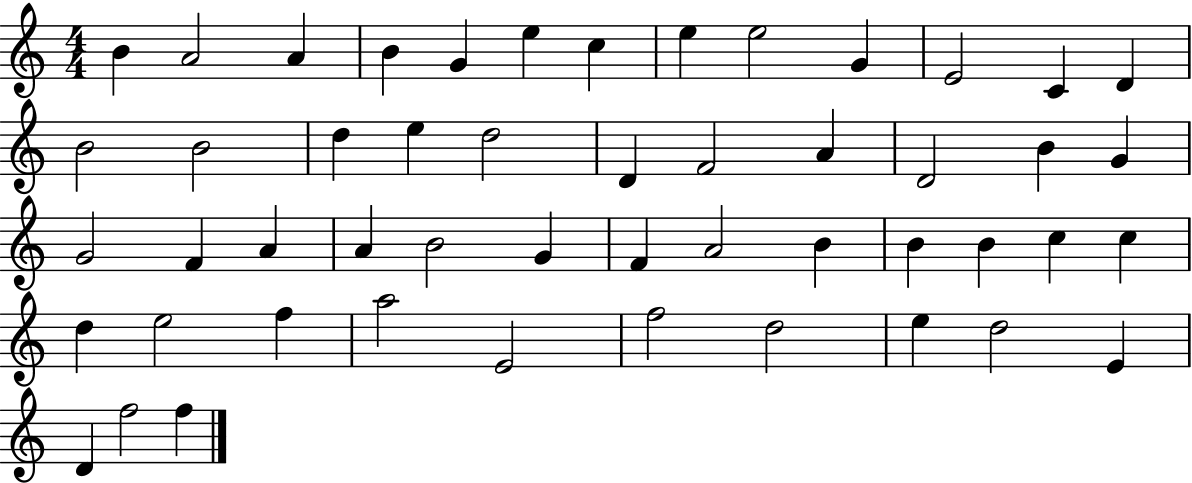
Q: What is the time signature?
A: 4/4